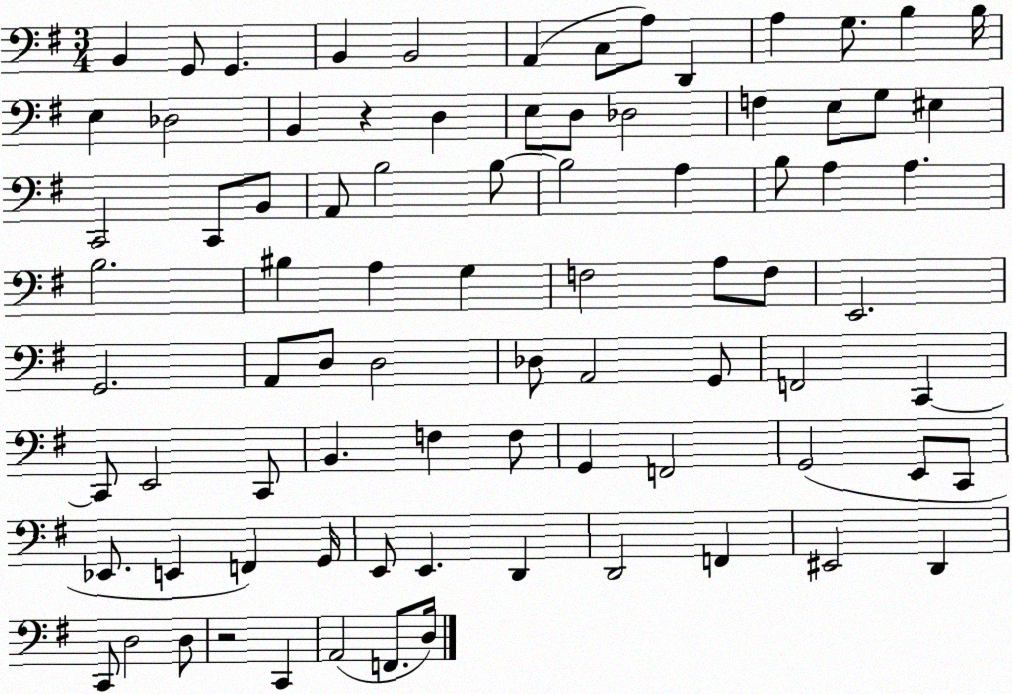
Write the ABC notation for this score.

X:1
T:
M:3/4
L:1/8
K:G clef=bass
B,,2 G,, G,,3 | B,,2 B,,4 | (A,,2 C, A,) D,,2 | A,2 G,3/2 B,2 B,/2 |
E,2 _D,4 | B,,2 z2 D,2 | E, D, _D,4 | =F,2 E, G, ^E,2 |
C,,4 C,, B,, | A,, B,4 B,- | B,4 A,2 | B, A,2 A,3 |
B,6 | ^B,2 A,2 G,2 | =F,4 A, =F, | E,,6 |
G,,6 | A,, D, D,4 | _D, A,,4 G,, | =F,,4 C,,2- |
C,, E,,4 C,, | B,,3 =F,2 =F, | G,,2 =F,,4 | (G,,4 E,, C,, |
_E,,3/2 =E,,2 =F,,2) G,,/2 | E,, E,,3 D,,2 | D,,4 =F,,2 | ^E,,4 D,,2 |
C,, D,4 D, | z4 C,,2 | (A,,4 =F,,3/2 D,/2) |]